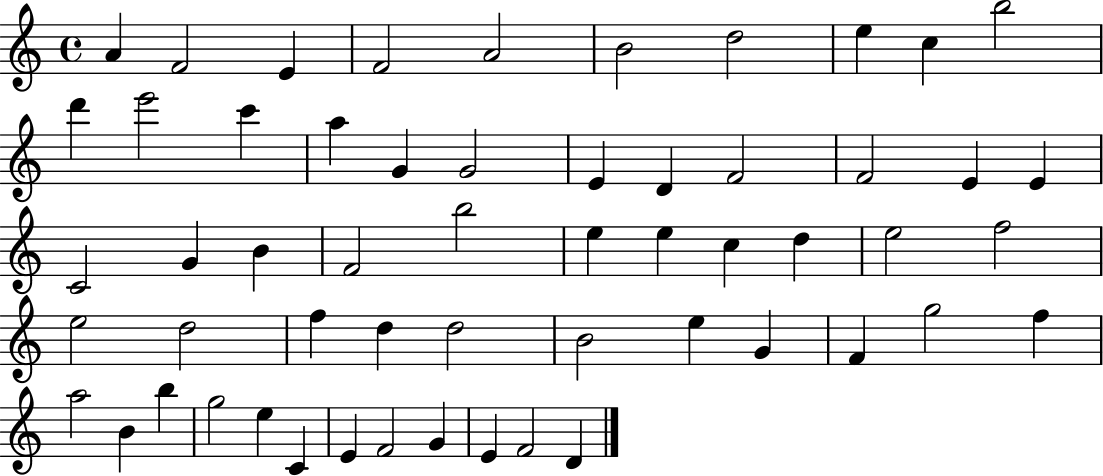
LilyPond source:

{
  \clef treble
  \time 4/4
  \defaultTimeSignature
  \key c \major
  a'4 f'2 e'4 | f'2 a'2 | b'2 d''2 | e''4 c''4 b''2 | \break d'''4 e'''2 c'''4 | a''4 g'4 g'2 | e'4 d'4 f'2 | f'2 e'4 e'4 | \break c'2 g'4 b'4 | f'2 b''2 | e''4 e''4 c''4 d''4 | e''2 f''2 | \break e''2 d''2 | f''4 d''4 d''2 | b'2 e''4 g'4 | f'4 g''2 f''4 | \break a''2 b'4 b''4 | g''2 e''4 c'4 | e'4 f'2 g'4 | e'4 f'2 d'4 | \break \bar "|."
}